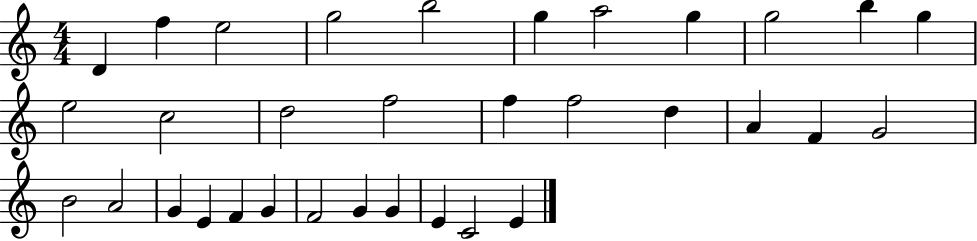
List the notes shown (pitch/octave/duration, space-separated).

D4/q F5/q E5/h G5/h B5/h G5/q A5/h G5/q G5/h B5/q G5/q E5/h C5/h D5/h F5/h F5/q F5/h D5/q A4/q F4/q G4/h B4/h A4/h G4/q E4/q F4/q G4/q F4/h G4/q G4/q E4/q C4/h E4/q